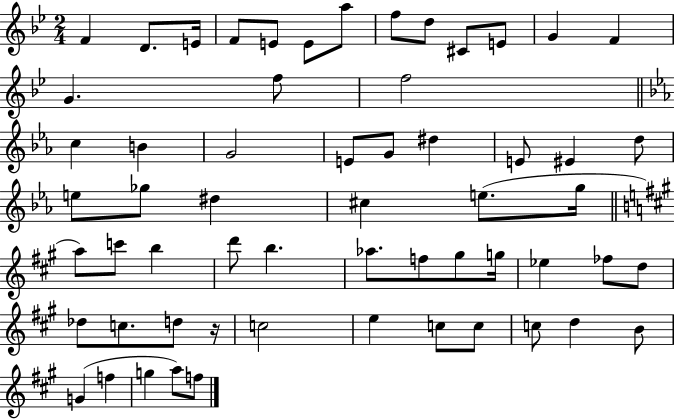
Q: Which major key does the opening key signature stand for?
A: Bb major